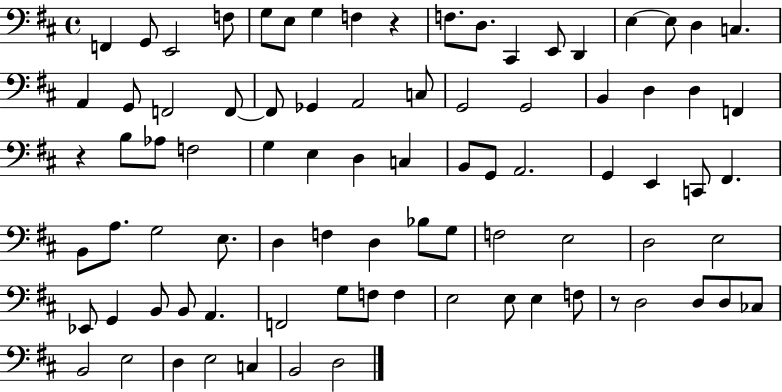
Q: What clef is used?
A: bass